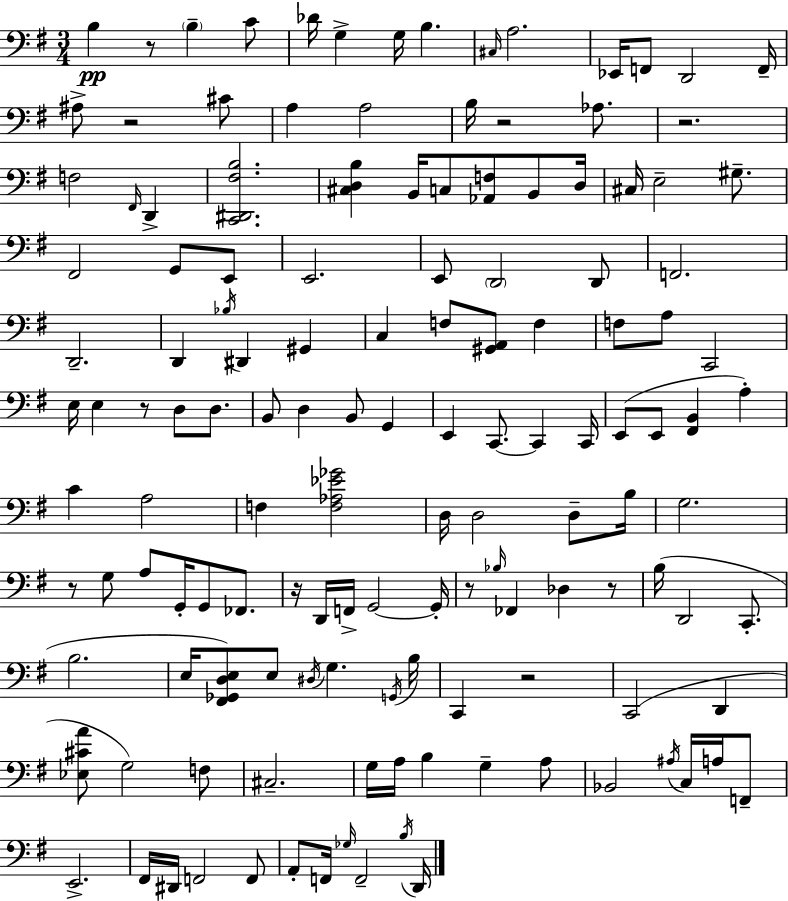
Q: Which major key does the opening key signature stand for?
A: G major